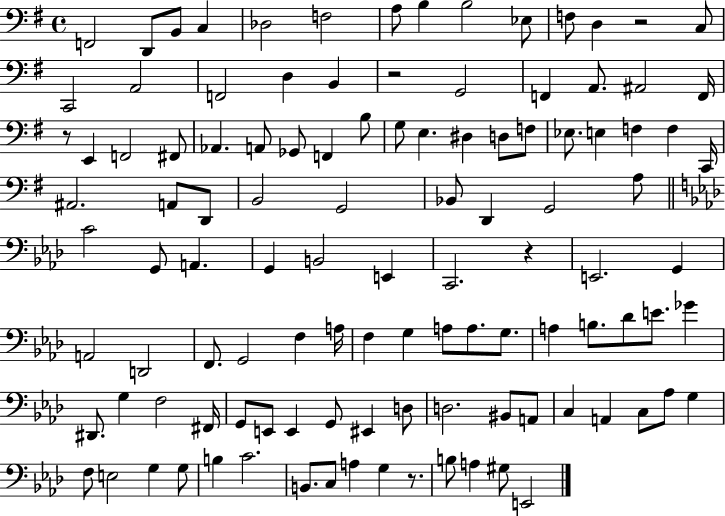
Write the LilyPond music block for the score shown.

{
  \clef bass
  \time 4/4
  \defaultTimeSignature
  \key g \major
  f,2 d,8 b,8 c4 | des2 f2 | a8 b4 b2 ees8 | f8 d4 r2 c8 | \break c,2 a,2 | f,2 d4 b,4 | r2 g,2 | f,4 a,8. ais,2 f,16 | \break r8 e,4 f,2 fis,8 | aes,4. a,8 ges,8 f,4 b8 | g8 e4. dis4 d8 f8 | ees8. e4 f4 f4 c,16 | \break ais,2. a,8 d,8 | b,2 g,2 | bes,8 d,4 g,2 a8 | \bar "||" \break \key f \minor c'2 g,8 a,4. | g,4 b,2 e,4 | c,2. r4 | e,2. g,4 | \break a,2 d,2 | f,8. g,2 f4 a16 | f4 g4 a8 a8. g8. | a4 b8. des'8 e'8. ges'4 | \break dis,8. g4 f2 fis,16 | g,8 e,8 e,4 g,8 eis,4 d8 | d2. bis,8 a,8 | c4 a,4 c8 aes8 g4 | \break f8 e2 g4 g8 | b4 c'2. | b,8. c8 a4 g4 r8. | b8 a4 gis8 e,2 | \break \bar "|."
}